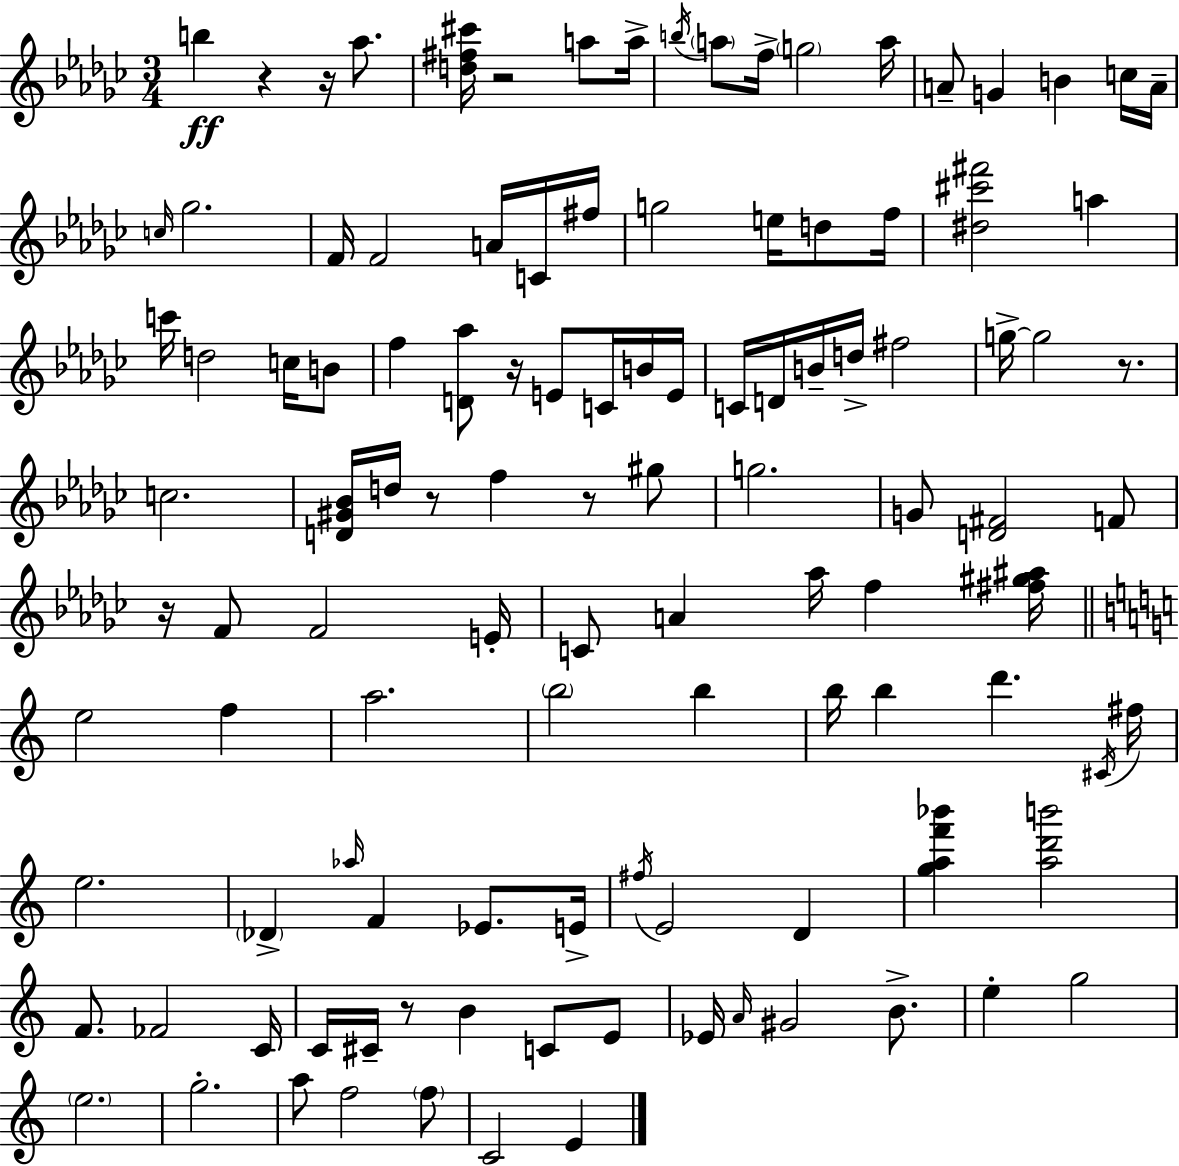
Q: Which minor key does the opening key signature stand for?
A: Eb minor